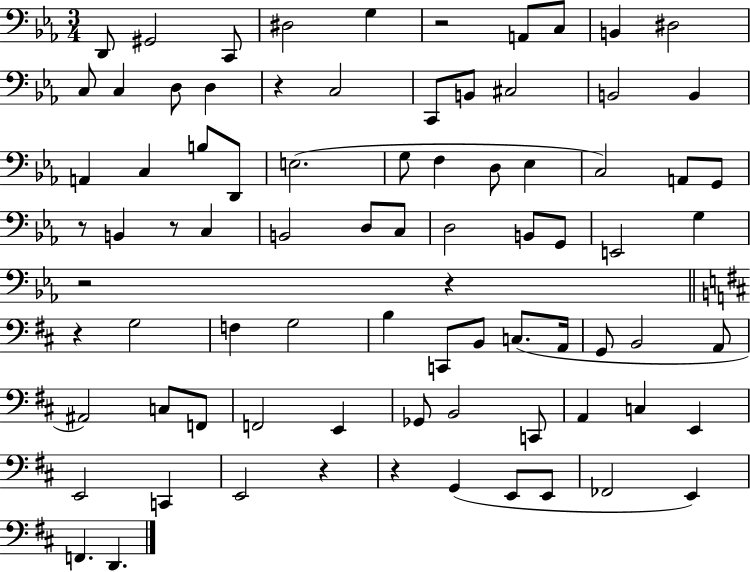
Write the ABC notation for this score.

X:1
T:
M:3/4
L:1/8
K:Eb clef=bass
D,, ^G,,4 C,, | ^D,4 G,2 | z4 =A,, C, | =B,,2 ^D,4 |
C, C,2 D, D,2 | z2 C,4 | C,, =B,, ^C,4 | =B,,4 =B,,2 |
=A,,2 C,2 =B, D,, | (=E,6 | G, F,2 D, E,2 | C,4) =A,, G,, |
z =B,,2 z C,2 | =B,,4 D, C, | D,4 =B,, G,, | =E,,4 G,2 |
z4 z2 ||
K:D clef=bass
z2 G,4 | =F,2 G,4 | B,2 =C,, B,, (=C,3/2 A,,/2 | G,, B,,4 A,, |
^A,,4) =C, =F,, | =F,,4 E,,2 | _G,, B,,4 =C,, | A,,2 =C,2 E,,2 |
E,,4 =C,,2 | E,,4 z2 | z2 (G,,2 E,, E,, | _F,,4 E,,2) |
=F,,3 D,,3 |]